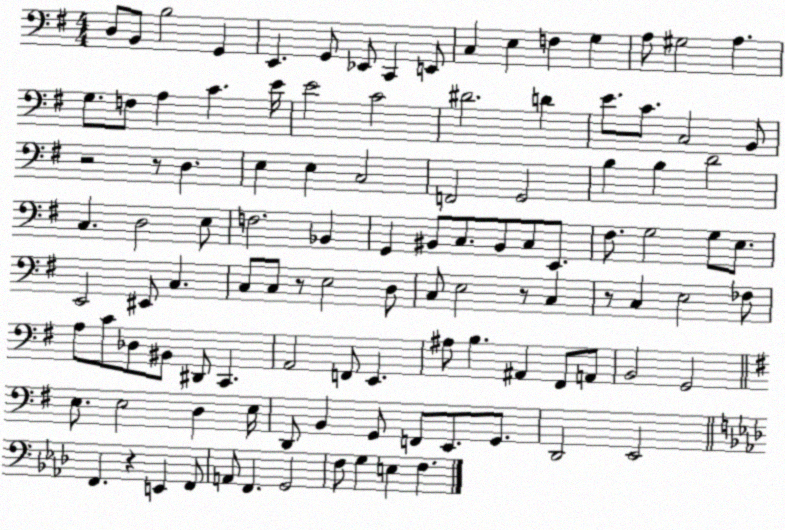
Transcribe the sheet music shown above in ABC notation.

X:1
T:
M:4/4
L:1/8
K:G clef=bass
D, B,, B,4 G,,2 | E,,3 G,, _E,, C,,2 =E,, | C,2 E,2 =F,2 G,2 | A, ^G,4 A,3 |
G,3/2 =F, A,2 C3 E/2 | E4 C4 | ^D6 =D2 | E3/2 C3/2 C,4 B,, |
z4 z D,3 | E,2 E,2 C,4 | =F,,4 G,,4 | B,2 B,2 D4 |
C,3 D,4 E, | =F,6 _B,,2 | G,,2 ^B,, C,3/2 ^B,, C, E,,3/2 | F,3/2 G,4 G, E,3/2 |
E,,4 ^E,, C,3 | C, C, z E,4 D, | C, E,4 z C,2 | z C,2 E,4 _F, |
A, C _D, ^B,, ^D,, C,,3 | A,,4 =F,, E,,3 | ^A, B,3 ^A,,2 F,, =A,, | B,,4 G,,4 ||
K:G clef=bass
E,3/2 E,4 D,2 E,/2 | D,, B,,2 G,, =F,, E,,3/2 G,,3/2 | D,,4 E,,4 ||
K:Ab clef=bass
F,,3 z2 =E,,2 F,, | =A,, F,,3 G,,4 | F, G,2 =E,2 F,3 |]